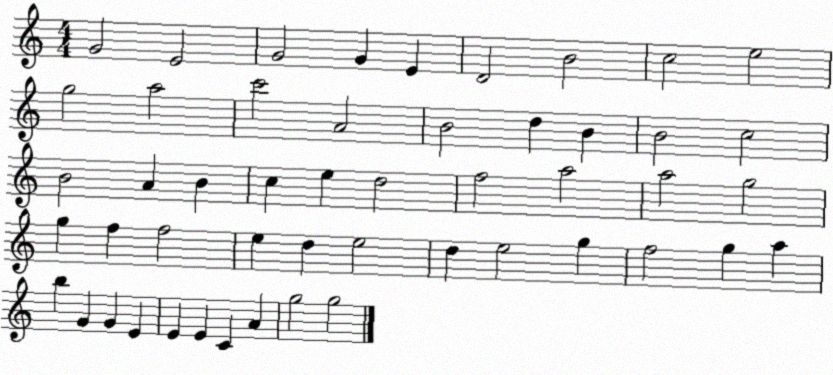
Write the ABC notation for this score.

X:1
T:
M:4/4
L:1/8
K:C
G4 E4 | G4 G2 E2 | D4 B4 | c4 e4 |
g4 a4 | c'4 A4 | B4 d2 B2 | B4 c4 |
B4 A2 B2 | c2 e2 d4 | f4 a4 | a4 g4 |
g2 f2 f4 | e2 d2 e4 | d2 e4 g2 | f4 g2 a2 |
b2 G2 G2 E2 | E2 E2 C2 A2 | g4 g4 |]